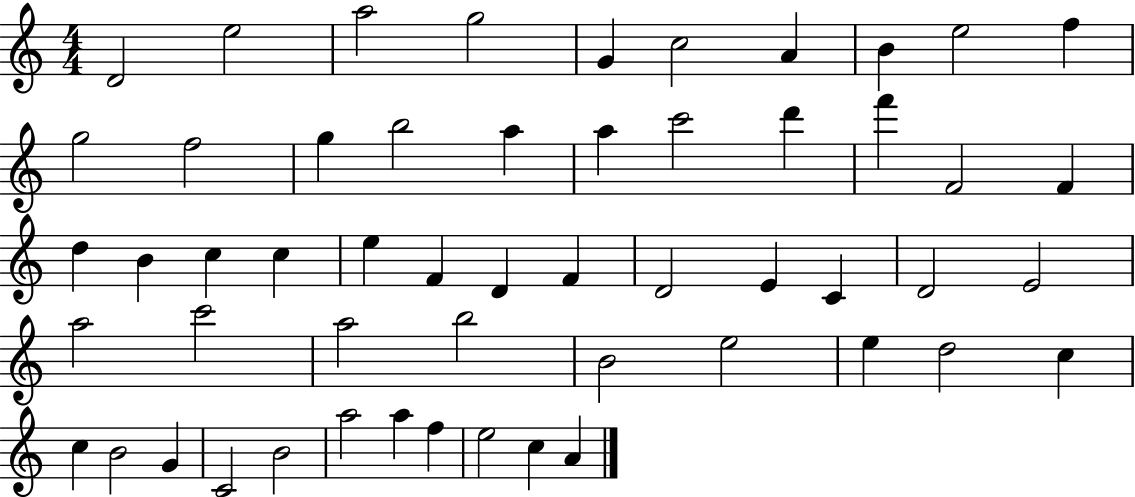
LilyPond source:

{
  \clef treble
  \numericTimeSignature
  \time 4/4
  \key c \major
  d'2 e''2 | a''2 g''2 | g'4 c''2 a'4 | b'4 e''2 f''4 | \break g''2 f''2 | g''4 b''2 a''4 | a''4 c'''2 d'''4 | f'''4 f'2 f'4 | \break d''4 b'4 c''4 c''4 | e''4 f'4 d'4 f'4 | d'2 e'4 c'4 | d'2 e'2 | \break a''2 c'''2 | a''2 b''2 | b'2 e''2 | e''4 d''2 c''4 | \break c''4 b'2 g'4 | c'2 b'2 | a''2 a''4 f''4 | e''2 c''4 a'4 | \break \bar "|."
}